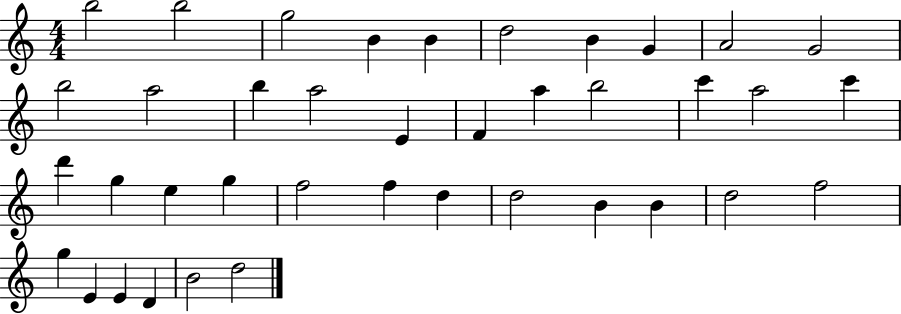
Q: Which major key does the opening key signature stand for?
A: C major